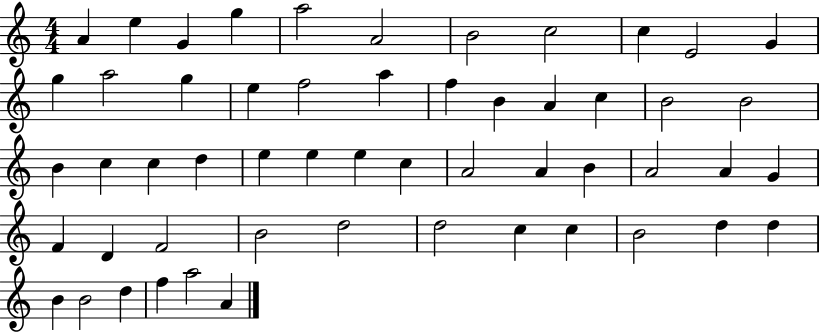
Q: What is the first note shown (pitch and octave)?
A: A4